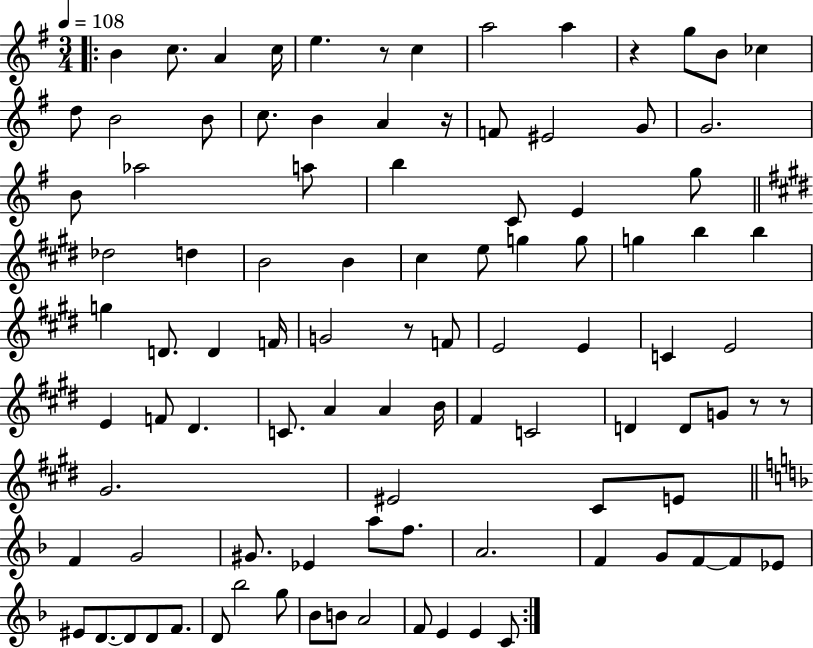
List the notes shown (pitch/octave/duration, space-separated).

B4/q C5/e. A4/q C5/s E5/q. R/e C5/q A5/h A5/q R/q G5/e B4/e Cb5/q D5/e B4/h B4/e C5/e. B4/q A4/q R/s F4/e E#4/h G4/e G4/h. B4/e Ab5/h A5/e B5/q C4/e E4/q G5/e Db5/h D5/q B4/h B4/q C#5/q E5/e G5/q G5/e G5/q B5/q B5/q G5/q D4/e. D4/q F4/s G4/h R/e F4/e E4/h E4/q C4/q E4/h E4/q F4/e D#4/q. C4/e. A4/q A4/q B4/s F#4/q C4/h D4/q D4/e G4/e R/e R/e G#4/h. E#4/h C#4/e E4/e F4/q G4/h G#4/e. Eb4/q A5/e F5/e. A4/h. F4/q G4/e F4/e F4/e Eb4/e E#4/e D4/e. D4/e D4/e F4/e. D4/e Bb5/h G5/e Bb4/e B4/e A4/h F4/e E4/q E4/q C4/e